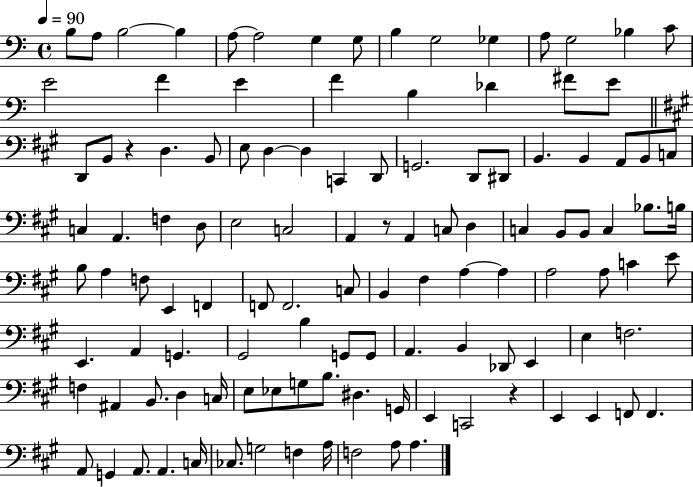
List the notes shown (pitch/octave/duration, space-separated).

B3/e A3/e B3/h B3/q A3/e A3/h G3/q G3/e B3/q G3/h Gb3/q A3/e G3/h Bb3/q C4/e E4/h F4/q E4/q F4/q B3/q Db4/q F#4/e E4/e D2/e B2/e R/q D3/q. B2/e E3/e D3/q D3/q C2/q D2/e G2/h. D2/e D#2/e B2/q. B2/q A2/e B2/e C3/e C3/q A2/q. F3/q D3/e E3/h C3/h A2/q R/e A2/q C3/e D3/q C3/q B2/e B2/e C3/q Bb3/e. B3/s B3/e A3/q F3/e E2/q F2/q F2/e F2/h. C3/e B2/q F#3/q A3/q A3/q A3/h A3/e C4/q E4/e E2/q. A2/q G2/q. G#2/h B3/q G2/e G2/e A2/q. B2/q Db2/e E2/q E3/q F3/h. F3/q A#2/q B2/e. D3/q C3/s E3/e Eb3/e G3/e B3/e. D#3/q. G2/s E2/q C2/h R/q E2/q E2/q F2/e F2/q. A2/e G2/q A2/e. A2/q. C3/s Cb3/e. G3/h F3/q A3/s F3/h A3/e A3/q.